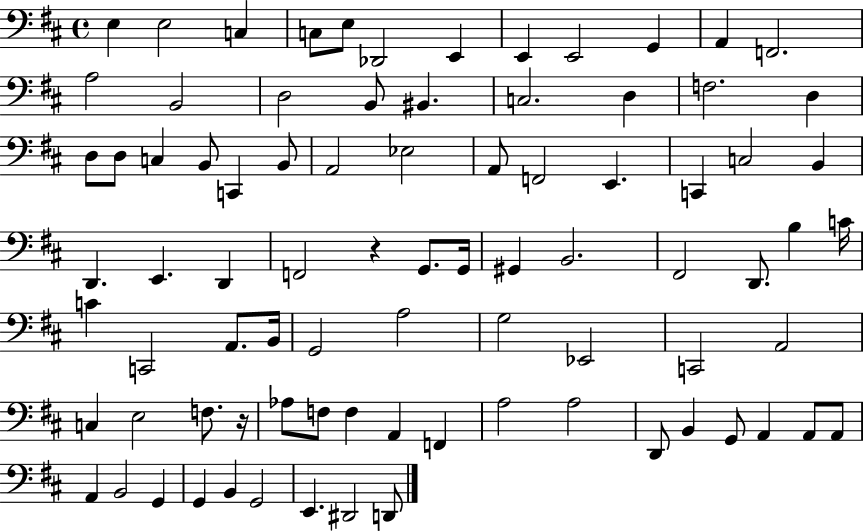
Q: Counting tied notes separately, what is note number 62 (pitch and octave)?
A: F3